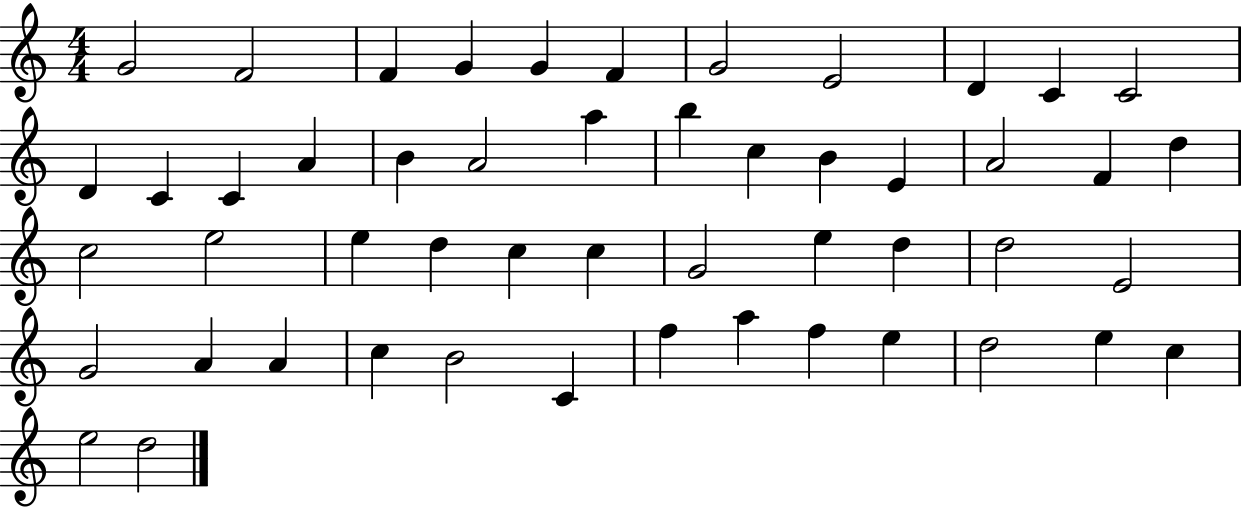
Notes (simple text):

G4/h F4/h F4/q G4/q G4/q F4/q G4/h E4/h D4/q C4/q C4/h D4/q C4/q C4/q A4/q B4/q A4/h A5/q B5/q C5/q B4/q E4/q A4/h F4/q D5/q C5/h E5/h E5/q D5/q C5/q C5/q G4/h E5/q D5/q D5/h E4/h G4/h A4/q A4/q C5/q B4/h C4/q F5/q A5/q F5/q E5/q D5/h E5/q C5/q E5/h D5/h